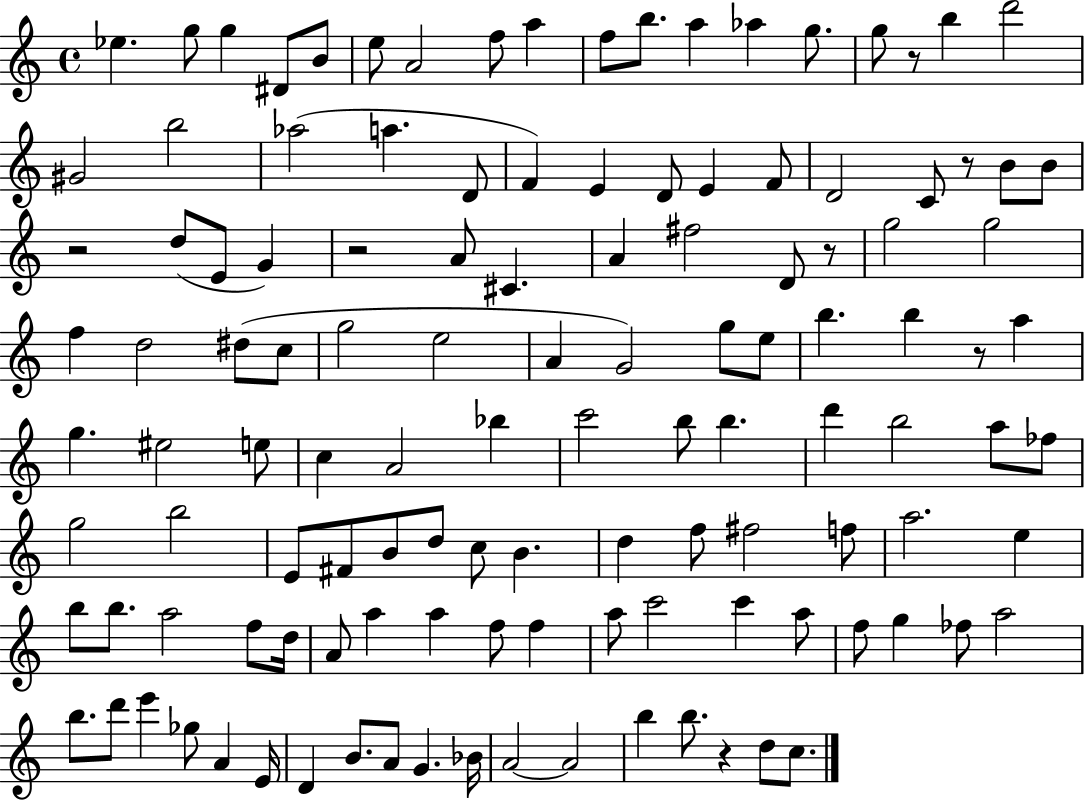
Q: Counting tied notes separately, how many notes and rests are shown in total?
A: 123